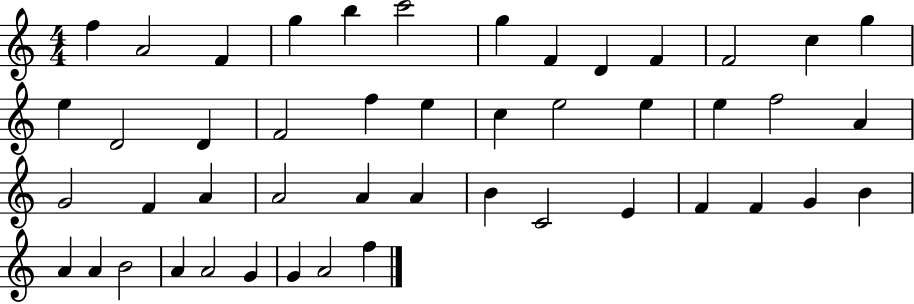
{
  \clef treble
  \numericTimeSignature
  \time 4/4
  \key c \major
  f''4 a'2 f'4 | g''4 b''4 c'''2 | g''4 f'4 d'4 f'4 | f'2 c''4 g''4 | \break e''4 d'2 d'4 | f'2 f''4 e''4 | c''4 e''2 e''4 | e''4 f''2 a'4 | \break g'2 f'4 a'4 | a'2 a'4 a'4 | b'4 c'2 e'4 | f'4 f'4 g'4 b'4 | \break a'4 a'4 b'2 | a'4 a'2 g'4 | g'4 a'2 f''4 | \bar "|."
}